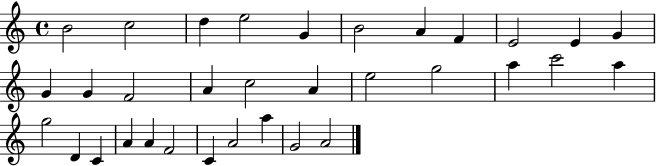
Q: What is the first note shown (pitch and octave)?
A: B4